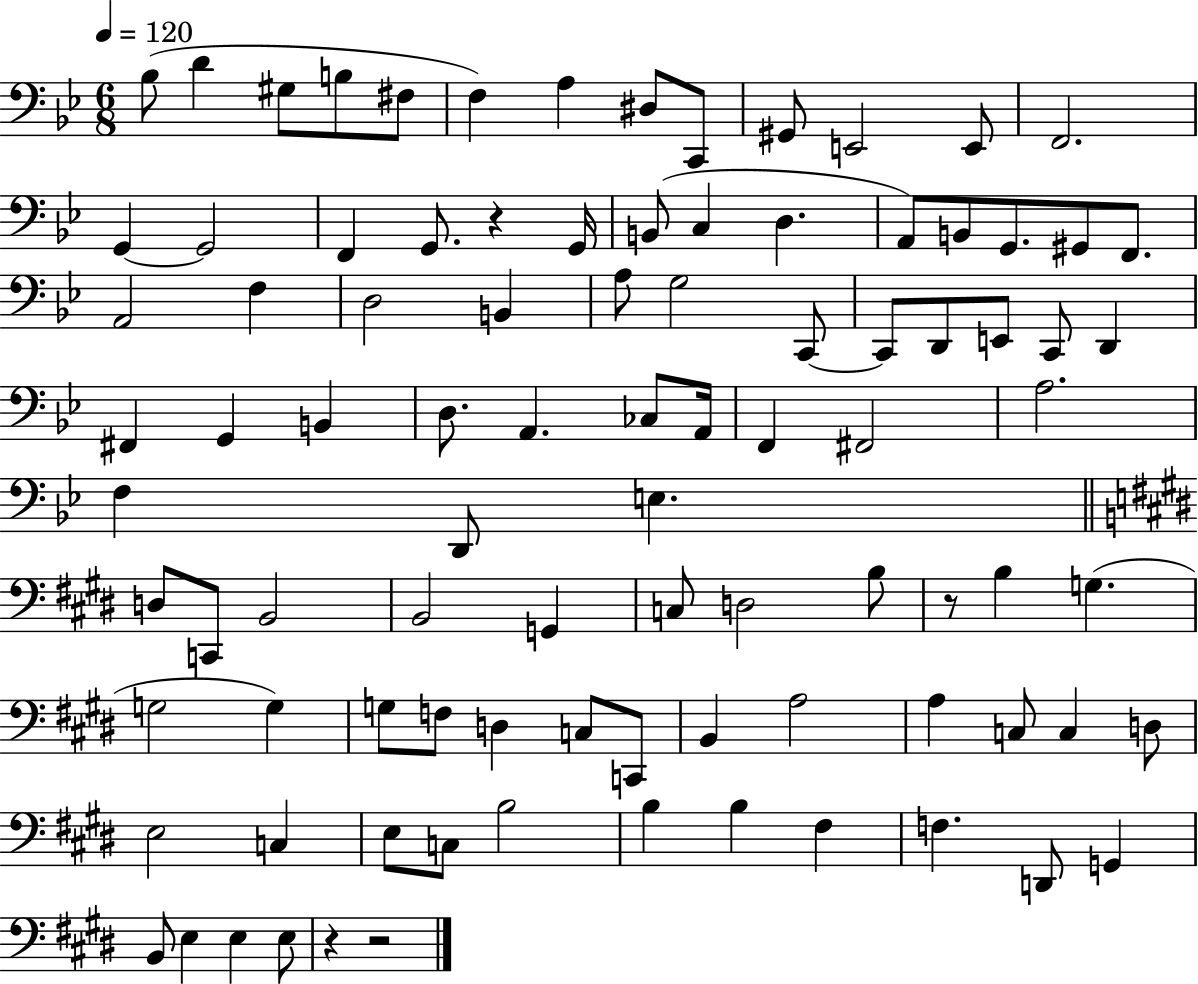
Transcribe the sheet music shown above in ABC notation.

X:1
T:
M:6/8
L:1/8
Q:1/4=120
K:Bb clef=bass
(B, D2 ^G, =B, ^F, | F,2) A,2 ^D, C,, | ^G,, =E,,4 =E,, | F,,6 |
G,,2- G,,4 | F,,2 G,,3/2 z2 G,,/2 | (=B,, C,2 D,3 | A,,) =B,, G,,3/2 ^G,, F,,3/2 |
A,,4 F,2 | D,4 =B,,2 | A, G,4 C,,- | C,, D,, =E,, C,, D,,2 |
^F,,2 G,,2 =B,,2 | D,3/2 A,,3 _C, A,,/2 | F,,2 ^F,,4 | A,6 |
F,2 D,, =E,3 ||
K:E clef=bass
=D, =C,, B,,4 | B,,4 =G,,2 | =C, =D,4 B, | z B,2 (=G,3 |
=G,4 =G,2) | =G, =F, =D,2 =C, =C,, | B,,2 A,4 | A,2 =C, =C,2 =D, |
E,4 =C,2 | E, =C, B,4 | B,2 B,2 F,2 | =F,3 =D,, =G,,2 |
B,, E,2 E,2 E, | z2 z4 |]